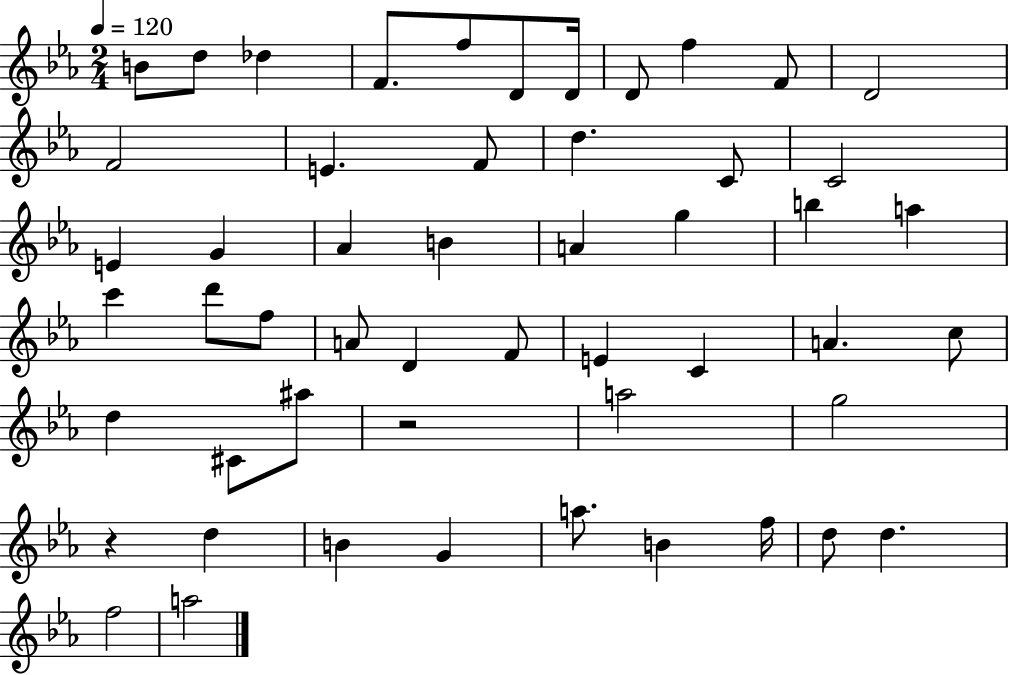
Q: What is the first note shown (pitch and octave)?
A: B4